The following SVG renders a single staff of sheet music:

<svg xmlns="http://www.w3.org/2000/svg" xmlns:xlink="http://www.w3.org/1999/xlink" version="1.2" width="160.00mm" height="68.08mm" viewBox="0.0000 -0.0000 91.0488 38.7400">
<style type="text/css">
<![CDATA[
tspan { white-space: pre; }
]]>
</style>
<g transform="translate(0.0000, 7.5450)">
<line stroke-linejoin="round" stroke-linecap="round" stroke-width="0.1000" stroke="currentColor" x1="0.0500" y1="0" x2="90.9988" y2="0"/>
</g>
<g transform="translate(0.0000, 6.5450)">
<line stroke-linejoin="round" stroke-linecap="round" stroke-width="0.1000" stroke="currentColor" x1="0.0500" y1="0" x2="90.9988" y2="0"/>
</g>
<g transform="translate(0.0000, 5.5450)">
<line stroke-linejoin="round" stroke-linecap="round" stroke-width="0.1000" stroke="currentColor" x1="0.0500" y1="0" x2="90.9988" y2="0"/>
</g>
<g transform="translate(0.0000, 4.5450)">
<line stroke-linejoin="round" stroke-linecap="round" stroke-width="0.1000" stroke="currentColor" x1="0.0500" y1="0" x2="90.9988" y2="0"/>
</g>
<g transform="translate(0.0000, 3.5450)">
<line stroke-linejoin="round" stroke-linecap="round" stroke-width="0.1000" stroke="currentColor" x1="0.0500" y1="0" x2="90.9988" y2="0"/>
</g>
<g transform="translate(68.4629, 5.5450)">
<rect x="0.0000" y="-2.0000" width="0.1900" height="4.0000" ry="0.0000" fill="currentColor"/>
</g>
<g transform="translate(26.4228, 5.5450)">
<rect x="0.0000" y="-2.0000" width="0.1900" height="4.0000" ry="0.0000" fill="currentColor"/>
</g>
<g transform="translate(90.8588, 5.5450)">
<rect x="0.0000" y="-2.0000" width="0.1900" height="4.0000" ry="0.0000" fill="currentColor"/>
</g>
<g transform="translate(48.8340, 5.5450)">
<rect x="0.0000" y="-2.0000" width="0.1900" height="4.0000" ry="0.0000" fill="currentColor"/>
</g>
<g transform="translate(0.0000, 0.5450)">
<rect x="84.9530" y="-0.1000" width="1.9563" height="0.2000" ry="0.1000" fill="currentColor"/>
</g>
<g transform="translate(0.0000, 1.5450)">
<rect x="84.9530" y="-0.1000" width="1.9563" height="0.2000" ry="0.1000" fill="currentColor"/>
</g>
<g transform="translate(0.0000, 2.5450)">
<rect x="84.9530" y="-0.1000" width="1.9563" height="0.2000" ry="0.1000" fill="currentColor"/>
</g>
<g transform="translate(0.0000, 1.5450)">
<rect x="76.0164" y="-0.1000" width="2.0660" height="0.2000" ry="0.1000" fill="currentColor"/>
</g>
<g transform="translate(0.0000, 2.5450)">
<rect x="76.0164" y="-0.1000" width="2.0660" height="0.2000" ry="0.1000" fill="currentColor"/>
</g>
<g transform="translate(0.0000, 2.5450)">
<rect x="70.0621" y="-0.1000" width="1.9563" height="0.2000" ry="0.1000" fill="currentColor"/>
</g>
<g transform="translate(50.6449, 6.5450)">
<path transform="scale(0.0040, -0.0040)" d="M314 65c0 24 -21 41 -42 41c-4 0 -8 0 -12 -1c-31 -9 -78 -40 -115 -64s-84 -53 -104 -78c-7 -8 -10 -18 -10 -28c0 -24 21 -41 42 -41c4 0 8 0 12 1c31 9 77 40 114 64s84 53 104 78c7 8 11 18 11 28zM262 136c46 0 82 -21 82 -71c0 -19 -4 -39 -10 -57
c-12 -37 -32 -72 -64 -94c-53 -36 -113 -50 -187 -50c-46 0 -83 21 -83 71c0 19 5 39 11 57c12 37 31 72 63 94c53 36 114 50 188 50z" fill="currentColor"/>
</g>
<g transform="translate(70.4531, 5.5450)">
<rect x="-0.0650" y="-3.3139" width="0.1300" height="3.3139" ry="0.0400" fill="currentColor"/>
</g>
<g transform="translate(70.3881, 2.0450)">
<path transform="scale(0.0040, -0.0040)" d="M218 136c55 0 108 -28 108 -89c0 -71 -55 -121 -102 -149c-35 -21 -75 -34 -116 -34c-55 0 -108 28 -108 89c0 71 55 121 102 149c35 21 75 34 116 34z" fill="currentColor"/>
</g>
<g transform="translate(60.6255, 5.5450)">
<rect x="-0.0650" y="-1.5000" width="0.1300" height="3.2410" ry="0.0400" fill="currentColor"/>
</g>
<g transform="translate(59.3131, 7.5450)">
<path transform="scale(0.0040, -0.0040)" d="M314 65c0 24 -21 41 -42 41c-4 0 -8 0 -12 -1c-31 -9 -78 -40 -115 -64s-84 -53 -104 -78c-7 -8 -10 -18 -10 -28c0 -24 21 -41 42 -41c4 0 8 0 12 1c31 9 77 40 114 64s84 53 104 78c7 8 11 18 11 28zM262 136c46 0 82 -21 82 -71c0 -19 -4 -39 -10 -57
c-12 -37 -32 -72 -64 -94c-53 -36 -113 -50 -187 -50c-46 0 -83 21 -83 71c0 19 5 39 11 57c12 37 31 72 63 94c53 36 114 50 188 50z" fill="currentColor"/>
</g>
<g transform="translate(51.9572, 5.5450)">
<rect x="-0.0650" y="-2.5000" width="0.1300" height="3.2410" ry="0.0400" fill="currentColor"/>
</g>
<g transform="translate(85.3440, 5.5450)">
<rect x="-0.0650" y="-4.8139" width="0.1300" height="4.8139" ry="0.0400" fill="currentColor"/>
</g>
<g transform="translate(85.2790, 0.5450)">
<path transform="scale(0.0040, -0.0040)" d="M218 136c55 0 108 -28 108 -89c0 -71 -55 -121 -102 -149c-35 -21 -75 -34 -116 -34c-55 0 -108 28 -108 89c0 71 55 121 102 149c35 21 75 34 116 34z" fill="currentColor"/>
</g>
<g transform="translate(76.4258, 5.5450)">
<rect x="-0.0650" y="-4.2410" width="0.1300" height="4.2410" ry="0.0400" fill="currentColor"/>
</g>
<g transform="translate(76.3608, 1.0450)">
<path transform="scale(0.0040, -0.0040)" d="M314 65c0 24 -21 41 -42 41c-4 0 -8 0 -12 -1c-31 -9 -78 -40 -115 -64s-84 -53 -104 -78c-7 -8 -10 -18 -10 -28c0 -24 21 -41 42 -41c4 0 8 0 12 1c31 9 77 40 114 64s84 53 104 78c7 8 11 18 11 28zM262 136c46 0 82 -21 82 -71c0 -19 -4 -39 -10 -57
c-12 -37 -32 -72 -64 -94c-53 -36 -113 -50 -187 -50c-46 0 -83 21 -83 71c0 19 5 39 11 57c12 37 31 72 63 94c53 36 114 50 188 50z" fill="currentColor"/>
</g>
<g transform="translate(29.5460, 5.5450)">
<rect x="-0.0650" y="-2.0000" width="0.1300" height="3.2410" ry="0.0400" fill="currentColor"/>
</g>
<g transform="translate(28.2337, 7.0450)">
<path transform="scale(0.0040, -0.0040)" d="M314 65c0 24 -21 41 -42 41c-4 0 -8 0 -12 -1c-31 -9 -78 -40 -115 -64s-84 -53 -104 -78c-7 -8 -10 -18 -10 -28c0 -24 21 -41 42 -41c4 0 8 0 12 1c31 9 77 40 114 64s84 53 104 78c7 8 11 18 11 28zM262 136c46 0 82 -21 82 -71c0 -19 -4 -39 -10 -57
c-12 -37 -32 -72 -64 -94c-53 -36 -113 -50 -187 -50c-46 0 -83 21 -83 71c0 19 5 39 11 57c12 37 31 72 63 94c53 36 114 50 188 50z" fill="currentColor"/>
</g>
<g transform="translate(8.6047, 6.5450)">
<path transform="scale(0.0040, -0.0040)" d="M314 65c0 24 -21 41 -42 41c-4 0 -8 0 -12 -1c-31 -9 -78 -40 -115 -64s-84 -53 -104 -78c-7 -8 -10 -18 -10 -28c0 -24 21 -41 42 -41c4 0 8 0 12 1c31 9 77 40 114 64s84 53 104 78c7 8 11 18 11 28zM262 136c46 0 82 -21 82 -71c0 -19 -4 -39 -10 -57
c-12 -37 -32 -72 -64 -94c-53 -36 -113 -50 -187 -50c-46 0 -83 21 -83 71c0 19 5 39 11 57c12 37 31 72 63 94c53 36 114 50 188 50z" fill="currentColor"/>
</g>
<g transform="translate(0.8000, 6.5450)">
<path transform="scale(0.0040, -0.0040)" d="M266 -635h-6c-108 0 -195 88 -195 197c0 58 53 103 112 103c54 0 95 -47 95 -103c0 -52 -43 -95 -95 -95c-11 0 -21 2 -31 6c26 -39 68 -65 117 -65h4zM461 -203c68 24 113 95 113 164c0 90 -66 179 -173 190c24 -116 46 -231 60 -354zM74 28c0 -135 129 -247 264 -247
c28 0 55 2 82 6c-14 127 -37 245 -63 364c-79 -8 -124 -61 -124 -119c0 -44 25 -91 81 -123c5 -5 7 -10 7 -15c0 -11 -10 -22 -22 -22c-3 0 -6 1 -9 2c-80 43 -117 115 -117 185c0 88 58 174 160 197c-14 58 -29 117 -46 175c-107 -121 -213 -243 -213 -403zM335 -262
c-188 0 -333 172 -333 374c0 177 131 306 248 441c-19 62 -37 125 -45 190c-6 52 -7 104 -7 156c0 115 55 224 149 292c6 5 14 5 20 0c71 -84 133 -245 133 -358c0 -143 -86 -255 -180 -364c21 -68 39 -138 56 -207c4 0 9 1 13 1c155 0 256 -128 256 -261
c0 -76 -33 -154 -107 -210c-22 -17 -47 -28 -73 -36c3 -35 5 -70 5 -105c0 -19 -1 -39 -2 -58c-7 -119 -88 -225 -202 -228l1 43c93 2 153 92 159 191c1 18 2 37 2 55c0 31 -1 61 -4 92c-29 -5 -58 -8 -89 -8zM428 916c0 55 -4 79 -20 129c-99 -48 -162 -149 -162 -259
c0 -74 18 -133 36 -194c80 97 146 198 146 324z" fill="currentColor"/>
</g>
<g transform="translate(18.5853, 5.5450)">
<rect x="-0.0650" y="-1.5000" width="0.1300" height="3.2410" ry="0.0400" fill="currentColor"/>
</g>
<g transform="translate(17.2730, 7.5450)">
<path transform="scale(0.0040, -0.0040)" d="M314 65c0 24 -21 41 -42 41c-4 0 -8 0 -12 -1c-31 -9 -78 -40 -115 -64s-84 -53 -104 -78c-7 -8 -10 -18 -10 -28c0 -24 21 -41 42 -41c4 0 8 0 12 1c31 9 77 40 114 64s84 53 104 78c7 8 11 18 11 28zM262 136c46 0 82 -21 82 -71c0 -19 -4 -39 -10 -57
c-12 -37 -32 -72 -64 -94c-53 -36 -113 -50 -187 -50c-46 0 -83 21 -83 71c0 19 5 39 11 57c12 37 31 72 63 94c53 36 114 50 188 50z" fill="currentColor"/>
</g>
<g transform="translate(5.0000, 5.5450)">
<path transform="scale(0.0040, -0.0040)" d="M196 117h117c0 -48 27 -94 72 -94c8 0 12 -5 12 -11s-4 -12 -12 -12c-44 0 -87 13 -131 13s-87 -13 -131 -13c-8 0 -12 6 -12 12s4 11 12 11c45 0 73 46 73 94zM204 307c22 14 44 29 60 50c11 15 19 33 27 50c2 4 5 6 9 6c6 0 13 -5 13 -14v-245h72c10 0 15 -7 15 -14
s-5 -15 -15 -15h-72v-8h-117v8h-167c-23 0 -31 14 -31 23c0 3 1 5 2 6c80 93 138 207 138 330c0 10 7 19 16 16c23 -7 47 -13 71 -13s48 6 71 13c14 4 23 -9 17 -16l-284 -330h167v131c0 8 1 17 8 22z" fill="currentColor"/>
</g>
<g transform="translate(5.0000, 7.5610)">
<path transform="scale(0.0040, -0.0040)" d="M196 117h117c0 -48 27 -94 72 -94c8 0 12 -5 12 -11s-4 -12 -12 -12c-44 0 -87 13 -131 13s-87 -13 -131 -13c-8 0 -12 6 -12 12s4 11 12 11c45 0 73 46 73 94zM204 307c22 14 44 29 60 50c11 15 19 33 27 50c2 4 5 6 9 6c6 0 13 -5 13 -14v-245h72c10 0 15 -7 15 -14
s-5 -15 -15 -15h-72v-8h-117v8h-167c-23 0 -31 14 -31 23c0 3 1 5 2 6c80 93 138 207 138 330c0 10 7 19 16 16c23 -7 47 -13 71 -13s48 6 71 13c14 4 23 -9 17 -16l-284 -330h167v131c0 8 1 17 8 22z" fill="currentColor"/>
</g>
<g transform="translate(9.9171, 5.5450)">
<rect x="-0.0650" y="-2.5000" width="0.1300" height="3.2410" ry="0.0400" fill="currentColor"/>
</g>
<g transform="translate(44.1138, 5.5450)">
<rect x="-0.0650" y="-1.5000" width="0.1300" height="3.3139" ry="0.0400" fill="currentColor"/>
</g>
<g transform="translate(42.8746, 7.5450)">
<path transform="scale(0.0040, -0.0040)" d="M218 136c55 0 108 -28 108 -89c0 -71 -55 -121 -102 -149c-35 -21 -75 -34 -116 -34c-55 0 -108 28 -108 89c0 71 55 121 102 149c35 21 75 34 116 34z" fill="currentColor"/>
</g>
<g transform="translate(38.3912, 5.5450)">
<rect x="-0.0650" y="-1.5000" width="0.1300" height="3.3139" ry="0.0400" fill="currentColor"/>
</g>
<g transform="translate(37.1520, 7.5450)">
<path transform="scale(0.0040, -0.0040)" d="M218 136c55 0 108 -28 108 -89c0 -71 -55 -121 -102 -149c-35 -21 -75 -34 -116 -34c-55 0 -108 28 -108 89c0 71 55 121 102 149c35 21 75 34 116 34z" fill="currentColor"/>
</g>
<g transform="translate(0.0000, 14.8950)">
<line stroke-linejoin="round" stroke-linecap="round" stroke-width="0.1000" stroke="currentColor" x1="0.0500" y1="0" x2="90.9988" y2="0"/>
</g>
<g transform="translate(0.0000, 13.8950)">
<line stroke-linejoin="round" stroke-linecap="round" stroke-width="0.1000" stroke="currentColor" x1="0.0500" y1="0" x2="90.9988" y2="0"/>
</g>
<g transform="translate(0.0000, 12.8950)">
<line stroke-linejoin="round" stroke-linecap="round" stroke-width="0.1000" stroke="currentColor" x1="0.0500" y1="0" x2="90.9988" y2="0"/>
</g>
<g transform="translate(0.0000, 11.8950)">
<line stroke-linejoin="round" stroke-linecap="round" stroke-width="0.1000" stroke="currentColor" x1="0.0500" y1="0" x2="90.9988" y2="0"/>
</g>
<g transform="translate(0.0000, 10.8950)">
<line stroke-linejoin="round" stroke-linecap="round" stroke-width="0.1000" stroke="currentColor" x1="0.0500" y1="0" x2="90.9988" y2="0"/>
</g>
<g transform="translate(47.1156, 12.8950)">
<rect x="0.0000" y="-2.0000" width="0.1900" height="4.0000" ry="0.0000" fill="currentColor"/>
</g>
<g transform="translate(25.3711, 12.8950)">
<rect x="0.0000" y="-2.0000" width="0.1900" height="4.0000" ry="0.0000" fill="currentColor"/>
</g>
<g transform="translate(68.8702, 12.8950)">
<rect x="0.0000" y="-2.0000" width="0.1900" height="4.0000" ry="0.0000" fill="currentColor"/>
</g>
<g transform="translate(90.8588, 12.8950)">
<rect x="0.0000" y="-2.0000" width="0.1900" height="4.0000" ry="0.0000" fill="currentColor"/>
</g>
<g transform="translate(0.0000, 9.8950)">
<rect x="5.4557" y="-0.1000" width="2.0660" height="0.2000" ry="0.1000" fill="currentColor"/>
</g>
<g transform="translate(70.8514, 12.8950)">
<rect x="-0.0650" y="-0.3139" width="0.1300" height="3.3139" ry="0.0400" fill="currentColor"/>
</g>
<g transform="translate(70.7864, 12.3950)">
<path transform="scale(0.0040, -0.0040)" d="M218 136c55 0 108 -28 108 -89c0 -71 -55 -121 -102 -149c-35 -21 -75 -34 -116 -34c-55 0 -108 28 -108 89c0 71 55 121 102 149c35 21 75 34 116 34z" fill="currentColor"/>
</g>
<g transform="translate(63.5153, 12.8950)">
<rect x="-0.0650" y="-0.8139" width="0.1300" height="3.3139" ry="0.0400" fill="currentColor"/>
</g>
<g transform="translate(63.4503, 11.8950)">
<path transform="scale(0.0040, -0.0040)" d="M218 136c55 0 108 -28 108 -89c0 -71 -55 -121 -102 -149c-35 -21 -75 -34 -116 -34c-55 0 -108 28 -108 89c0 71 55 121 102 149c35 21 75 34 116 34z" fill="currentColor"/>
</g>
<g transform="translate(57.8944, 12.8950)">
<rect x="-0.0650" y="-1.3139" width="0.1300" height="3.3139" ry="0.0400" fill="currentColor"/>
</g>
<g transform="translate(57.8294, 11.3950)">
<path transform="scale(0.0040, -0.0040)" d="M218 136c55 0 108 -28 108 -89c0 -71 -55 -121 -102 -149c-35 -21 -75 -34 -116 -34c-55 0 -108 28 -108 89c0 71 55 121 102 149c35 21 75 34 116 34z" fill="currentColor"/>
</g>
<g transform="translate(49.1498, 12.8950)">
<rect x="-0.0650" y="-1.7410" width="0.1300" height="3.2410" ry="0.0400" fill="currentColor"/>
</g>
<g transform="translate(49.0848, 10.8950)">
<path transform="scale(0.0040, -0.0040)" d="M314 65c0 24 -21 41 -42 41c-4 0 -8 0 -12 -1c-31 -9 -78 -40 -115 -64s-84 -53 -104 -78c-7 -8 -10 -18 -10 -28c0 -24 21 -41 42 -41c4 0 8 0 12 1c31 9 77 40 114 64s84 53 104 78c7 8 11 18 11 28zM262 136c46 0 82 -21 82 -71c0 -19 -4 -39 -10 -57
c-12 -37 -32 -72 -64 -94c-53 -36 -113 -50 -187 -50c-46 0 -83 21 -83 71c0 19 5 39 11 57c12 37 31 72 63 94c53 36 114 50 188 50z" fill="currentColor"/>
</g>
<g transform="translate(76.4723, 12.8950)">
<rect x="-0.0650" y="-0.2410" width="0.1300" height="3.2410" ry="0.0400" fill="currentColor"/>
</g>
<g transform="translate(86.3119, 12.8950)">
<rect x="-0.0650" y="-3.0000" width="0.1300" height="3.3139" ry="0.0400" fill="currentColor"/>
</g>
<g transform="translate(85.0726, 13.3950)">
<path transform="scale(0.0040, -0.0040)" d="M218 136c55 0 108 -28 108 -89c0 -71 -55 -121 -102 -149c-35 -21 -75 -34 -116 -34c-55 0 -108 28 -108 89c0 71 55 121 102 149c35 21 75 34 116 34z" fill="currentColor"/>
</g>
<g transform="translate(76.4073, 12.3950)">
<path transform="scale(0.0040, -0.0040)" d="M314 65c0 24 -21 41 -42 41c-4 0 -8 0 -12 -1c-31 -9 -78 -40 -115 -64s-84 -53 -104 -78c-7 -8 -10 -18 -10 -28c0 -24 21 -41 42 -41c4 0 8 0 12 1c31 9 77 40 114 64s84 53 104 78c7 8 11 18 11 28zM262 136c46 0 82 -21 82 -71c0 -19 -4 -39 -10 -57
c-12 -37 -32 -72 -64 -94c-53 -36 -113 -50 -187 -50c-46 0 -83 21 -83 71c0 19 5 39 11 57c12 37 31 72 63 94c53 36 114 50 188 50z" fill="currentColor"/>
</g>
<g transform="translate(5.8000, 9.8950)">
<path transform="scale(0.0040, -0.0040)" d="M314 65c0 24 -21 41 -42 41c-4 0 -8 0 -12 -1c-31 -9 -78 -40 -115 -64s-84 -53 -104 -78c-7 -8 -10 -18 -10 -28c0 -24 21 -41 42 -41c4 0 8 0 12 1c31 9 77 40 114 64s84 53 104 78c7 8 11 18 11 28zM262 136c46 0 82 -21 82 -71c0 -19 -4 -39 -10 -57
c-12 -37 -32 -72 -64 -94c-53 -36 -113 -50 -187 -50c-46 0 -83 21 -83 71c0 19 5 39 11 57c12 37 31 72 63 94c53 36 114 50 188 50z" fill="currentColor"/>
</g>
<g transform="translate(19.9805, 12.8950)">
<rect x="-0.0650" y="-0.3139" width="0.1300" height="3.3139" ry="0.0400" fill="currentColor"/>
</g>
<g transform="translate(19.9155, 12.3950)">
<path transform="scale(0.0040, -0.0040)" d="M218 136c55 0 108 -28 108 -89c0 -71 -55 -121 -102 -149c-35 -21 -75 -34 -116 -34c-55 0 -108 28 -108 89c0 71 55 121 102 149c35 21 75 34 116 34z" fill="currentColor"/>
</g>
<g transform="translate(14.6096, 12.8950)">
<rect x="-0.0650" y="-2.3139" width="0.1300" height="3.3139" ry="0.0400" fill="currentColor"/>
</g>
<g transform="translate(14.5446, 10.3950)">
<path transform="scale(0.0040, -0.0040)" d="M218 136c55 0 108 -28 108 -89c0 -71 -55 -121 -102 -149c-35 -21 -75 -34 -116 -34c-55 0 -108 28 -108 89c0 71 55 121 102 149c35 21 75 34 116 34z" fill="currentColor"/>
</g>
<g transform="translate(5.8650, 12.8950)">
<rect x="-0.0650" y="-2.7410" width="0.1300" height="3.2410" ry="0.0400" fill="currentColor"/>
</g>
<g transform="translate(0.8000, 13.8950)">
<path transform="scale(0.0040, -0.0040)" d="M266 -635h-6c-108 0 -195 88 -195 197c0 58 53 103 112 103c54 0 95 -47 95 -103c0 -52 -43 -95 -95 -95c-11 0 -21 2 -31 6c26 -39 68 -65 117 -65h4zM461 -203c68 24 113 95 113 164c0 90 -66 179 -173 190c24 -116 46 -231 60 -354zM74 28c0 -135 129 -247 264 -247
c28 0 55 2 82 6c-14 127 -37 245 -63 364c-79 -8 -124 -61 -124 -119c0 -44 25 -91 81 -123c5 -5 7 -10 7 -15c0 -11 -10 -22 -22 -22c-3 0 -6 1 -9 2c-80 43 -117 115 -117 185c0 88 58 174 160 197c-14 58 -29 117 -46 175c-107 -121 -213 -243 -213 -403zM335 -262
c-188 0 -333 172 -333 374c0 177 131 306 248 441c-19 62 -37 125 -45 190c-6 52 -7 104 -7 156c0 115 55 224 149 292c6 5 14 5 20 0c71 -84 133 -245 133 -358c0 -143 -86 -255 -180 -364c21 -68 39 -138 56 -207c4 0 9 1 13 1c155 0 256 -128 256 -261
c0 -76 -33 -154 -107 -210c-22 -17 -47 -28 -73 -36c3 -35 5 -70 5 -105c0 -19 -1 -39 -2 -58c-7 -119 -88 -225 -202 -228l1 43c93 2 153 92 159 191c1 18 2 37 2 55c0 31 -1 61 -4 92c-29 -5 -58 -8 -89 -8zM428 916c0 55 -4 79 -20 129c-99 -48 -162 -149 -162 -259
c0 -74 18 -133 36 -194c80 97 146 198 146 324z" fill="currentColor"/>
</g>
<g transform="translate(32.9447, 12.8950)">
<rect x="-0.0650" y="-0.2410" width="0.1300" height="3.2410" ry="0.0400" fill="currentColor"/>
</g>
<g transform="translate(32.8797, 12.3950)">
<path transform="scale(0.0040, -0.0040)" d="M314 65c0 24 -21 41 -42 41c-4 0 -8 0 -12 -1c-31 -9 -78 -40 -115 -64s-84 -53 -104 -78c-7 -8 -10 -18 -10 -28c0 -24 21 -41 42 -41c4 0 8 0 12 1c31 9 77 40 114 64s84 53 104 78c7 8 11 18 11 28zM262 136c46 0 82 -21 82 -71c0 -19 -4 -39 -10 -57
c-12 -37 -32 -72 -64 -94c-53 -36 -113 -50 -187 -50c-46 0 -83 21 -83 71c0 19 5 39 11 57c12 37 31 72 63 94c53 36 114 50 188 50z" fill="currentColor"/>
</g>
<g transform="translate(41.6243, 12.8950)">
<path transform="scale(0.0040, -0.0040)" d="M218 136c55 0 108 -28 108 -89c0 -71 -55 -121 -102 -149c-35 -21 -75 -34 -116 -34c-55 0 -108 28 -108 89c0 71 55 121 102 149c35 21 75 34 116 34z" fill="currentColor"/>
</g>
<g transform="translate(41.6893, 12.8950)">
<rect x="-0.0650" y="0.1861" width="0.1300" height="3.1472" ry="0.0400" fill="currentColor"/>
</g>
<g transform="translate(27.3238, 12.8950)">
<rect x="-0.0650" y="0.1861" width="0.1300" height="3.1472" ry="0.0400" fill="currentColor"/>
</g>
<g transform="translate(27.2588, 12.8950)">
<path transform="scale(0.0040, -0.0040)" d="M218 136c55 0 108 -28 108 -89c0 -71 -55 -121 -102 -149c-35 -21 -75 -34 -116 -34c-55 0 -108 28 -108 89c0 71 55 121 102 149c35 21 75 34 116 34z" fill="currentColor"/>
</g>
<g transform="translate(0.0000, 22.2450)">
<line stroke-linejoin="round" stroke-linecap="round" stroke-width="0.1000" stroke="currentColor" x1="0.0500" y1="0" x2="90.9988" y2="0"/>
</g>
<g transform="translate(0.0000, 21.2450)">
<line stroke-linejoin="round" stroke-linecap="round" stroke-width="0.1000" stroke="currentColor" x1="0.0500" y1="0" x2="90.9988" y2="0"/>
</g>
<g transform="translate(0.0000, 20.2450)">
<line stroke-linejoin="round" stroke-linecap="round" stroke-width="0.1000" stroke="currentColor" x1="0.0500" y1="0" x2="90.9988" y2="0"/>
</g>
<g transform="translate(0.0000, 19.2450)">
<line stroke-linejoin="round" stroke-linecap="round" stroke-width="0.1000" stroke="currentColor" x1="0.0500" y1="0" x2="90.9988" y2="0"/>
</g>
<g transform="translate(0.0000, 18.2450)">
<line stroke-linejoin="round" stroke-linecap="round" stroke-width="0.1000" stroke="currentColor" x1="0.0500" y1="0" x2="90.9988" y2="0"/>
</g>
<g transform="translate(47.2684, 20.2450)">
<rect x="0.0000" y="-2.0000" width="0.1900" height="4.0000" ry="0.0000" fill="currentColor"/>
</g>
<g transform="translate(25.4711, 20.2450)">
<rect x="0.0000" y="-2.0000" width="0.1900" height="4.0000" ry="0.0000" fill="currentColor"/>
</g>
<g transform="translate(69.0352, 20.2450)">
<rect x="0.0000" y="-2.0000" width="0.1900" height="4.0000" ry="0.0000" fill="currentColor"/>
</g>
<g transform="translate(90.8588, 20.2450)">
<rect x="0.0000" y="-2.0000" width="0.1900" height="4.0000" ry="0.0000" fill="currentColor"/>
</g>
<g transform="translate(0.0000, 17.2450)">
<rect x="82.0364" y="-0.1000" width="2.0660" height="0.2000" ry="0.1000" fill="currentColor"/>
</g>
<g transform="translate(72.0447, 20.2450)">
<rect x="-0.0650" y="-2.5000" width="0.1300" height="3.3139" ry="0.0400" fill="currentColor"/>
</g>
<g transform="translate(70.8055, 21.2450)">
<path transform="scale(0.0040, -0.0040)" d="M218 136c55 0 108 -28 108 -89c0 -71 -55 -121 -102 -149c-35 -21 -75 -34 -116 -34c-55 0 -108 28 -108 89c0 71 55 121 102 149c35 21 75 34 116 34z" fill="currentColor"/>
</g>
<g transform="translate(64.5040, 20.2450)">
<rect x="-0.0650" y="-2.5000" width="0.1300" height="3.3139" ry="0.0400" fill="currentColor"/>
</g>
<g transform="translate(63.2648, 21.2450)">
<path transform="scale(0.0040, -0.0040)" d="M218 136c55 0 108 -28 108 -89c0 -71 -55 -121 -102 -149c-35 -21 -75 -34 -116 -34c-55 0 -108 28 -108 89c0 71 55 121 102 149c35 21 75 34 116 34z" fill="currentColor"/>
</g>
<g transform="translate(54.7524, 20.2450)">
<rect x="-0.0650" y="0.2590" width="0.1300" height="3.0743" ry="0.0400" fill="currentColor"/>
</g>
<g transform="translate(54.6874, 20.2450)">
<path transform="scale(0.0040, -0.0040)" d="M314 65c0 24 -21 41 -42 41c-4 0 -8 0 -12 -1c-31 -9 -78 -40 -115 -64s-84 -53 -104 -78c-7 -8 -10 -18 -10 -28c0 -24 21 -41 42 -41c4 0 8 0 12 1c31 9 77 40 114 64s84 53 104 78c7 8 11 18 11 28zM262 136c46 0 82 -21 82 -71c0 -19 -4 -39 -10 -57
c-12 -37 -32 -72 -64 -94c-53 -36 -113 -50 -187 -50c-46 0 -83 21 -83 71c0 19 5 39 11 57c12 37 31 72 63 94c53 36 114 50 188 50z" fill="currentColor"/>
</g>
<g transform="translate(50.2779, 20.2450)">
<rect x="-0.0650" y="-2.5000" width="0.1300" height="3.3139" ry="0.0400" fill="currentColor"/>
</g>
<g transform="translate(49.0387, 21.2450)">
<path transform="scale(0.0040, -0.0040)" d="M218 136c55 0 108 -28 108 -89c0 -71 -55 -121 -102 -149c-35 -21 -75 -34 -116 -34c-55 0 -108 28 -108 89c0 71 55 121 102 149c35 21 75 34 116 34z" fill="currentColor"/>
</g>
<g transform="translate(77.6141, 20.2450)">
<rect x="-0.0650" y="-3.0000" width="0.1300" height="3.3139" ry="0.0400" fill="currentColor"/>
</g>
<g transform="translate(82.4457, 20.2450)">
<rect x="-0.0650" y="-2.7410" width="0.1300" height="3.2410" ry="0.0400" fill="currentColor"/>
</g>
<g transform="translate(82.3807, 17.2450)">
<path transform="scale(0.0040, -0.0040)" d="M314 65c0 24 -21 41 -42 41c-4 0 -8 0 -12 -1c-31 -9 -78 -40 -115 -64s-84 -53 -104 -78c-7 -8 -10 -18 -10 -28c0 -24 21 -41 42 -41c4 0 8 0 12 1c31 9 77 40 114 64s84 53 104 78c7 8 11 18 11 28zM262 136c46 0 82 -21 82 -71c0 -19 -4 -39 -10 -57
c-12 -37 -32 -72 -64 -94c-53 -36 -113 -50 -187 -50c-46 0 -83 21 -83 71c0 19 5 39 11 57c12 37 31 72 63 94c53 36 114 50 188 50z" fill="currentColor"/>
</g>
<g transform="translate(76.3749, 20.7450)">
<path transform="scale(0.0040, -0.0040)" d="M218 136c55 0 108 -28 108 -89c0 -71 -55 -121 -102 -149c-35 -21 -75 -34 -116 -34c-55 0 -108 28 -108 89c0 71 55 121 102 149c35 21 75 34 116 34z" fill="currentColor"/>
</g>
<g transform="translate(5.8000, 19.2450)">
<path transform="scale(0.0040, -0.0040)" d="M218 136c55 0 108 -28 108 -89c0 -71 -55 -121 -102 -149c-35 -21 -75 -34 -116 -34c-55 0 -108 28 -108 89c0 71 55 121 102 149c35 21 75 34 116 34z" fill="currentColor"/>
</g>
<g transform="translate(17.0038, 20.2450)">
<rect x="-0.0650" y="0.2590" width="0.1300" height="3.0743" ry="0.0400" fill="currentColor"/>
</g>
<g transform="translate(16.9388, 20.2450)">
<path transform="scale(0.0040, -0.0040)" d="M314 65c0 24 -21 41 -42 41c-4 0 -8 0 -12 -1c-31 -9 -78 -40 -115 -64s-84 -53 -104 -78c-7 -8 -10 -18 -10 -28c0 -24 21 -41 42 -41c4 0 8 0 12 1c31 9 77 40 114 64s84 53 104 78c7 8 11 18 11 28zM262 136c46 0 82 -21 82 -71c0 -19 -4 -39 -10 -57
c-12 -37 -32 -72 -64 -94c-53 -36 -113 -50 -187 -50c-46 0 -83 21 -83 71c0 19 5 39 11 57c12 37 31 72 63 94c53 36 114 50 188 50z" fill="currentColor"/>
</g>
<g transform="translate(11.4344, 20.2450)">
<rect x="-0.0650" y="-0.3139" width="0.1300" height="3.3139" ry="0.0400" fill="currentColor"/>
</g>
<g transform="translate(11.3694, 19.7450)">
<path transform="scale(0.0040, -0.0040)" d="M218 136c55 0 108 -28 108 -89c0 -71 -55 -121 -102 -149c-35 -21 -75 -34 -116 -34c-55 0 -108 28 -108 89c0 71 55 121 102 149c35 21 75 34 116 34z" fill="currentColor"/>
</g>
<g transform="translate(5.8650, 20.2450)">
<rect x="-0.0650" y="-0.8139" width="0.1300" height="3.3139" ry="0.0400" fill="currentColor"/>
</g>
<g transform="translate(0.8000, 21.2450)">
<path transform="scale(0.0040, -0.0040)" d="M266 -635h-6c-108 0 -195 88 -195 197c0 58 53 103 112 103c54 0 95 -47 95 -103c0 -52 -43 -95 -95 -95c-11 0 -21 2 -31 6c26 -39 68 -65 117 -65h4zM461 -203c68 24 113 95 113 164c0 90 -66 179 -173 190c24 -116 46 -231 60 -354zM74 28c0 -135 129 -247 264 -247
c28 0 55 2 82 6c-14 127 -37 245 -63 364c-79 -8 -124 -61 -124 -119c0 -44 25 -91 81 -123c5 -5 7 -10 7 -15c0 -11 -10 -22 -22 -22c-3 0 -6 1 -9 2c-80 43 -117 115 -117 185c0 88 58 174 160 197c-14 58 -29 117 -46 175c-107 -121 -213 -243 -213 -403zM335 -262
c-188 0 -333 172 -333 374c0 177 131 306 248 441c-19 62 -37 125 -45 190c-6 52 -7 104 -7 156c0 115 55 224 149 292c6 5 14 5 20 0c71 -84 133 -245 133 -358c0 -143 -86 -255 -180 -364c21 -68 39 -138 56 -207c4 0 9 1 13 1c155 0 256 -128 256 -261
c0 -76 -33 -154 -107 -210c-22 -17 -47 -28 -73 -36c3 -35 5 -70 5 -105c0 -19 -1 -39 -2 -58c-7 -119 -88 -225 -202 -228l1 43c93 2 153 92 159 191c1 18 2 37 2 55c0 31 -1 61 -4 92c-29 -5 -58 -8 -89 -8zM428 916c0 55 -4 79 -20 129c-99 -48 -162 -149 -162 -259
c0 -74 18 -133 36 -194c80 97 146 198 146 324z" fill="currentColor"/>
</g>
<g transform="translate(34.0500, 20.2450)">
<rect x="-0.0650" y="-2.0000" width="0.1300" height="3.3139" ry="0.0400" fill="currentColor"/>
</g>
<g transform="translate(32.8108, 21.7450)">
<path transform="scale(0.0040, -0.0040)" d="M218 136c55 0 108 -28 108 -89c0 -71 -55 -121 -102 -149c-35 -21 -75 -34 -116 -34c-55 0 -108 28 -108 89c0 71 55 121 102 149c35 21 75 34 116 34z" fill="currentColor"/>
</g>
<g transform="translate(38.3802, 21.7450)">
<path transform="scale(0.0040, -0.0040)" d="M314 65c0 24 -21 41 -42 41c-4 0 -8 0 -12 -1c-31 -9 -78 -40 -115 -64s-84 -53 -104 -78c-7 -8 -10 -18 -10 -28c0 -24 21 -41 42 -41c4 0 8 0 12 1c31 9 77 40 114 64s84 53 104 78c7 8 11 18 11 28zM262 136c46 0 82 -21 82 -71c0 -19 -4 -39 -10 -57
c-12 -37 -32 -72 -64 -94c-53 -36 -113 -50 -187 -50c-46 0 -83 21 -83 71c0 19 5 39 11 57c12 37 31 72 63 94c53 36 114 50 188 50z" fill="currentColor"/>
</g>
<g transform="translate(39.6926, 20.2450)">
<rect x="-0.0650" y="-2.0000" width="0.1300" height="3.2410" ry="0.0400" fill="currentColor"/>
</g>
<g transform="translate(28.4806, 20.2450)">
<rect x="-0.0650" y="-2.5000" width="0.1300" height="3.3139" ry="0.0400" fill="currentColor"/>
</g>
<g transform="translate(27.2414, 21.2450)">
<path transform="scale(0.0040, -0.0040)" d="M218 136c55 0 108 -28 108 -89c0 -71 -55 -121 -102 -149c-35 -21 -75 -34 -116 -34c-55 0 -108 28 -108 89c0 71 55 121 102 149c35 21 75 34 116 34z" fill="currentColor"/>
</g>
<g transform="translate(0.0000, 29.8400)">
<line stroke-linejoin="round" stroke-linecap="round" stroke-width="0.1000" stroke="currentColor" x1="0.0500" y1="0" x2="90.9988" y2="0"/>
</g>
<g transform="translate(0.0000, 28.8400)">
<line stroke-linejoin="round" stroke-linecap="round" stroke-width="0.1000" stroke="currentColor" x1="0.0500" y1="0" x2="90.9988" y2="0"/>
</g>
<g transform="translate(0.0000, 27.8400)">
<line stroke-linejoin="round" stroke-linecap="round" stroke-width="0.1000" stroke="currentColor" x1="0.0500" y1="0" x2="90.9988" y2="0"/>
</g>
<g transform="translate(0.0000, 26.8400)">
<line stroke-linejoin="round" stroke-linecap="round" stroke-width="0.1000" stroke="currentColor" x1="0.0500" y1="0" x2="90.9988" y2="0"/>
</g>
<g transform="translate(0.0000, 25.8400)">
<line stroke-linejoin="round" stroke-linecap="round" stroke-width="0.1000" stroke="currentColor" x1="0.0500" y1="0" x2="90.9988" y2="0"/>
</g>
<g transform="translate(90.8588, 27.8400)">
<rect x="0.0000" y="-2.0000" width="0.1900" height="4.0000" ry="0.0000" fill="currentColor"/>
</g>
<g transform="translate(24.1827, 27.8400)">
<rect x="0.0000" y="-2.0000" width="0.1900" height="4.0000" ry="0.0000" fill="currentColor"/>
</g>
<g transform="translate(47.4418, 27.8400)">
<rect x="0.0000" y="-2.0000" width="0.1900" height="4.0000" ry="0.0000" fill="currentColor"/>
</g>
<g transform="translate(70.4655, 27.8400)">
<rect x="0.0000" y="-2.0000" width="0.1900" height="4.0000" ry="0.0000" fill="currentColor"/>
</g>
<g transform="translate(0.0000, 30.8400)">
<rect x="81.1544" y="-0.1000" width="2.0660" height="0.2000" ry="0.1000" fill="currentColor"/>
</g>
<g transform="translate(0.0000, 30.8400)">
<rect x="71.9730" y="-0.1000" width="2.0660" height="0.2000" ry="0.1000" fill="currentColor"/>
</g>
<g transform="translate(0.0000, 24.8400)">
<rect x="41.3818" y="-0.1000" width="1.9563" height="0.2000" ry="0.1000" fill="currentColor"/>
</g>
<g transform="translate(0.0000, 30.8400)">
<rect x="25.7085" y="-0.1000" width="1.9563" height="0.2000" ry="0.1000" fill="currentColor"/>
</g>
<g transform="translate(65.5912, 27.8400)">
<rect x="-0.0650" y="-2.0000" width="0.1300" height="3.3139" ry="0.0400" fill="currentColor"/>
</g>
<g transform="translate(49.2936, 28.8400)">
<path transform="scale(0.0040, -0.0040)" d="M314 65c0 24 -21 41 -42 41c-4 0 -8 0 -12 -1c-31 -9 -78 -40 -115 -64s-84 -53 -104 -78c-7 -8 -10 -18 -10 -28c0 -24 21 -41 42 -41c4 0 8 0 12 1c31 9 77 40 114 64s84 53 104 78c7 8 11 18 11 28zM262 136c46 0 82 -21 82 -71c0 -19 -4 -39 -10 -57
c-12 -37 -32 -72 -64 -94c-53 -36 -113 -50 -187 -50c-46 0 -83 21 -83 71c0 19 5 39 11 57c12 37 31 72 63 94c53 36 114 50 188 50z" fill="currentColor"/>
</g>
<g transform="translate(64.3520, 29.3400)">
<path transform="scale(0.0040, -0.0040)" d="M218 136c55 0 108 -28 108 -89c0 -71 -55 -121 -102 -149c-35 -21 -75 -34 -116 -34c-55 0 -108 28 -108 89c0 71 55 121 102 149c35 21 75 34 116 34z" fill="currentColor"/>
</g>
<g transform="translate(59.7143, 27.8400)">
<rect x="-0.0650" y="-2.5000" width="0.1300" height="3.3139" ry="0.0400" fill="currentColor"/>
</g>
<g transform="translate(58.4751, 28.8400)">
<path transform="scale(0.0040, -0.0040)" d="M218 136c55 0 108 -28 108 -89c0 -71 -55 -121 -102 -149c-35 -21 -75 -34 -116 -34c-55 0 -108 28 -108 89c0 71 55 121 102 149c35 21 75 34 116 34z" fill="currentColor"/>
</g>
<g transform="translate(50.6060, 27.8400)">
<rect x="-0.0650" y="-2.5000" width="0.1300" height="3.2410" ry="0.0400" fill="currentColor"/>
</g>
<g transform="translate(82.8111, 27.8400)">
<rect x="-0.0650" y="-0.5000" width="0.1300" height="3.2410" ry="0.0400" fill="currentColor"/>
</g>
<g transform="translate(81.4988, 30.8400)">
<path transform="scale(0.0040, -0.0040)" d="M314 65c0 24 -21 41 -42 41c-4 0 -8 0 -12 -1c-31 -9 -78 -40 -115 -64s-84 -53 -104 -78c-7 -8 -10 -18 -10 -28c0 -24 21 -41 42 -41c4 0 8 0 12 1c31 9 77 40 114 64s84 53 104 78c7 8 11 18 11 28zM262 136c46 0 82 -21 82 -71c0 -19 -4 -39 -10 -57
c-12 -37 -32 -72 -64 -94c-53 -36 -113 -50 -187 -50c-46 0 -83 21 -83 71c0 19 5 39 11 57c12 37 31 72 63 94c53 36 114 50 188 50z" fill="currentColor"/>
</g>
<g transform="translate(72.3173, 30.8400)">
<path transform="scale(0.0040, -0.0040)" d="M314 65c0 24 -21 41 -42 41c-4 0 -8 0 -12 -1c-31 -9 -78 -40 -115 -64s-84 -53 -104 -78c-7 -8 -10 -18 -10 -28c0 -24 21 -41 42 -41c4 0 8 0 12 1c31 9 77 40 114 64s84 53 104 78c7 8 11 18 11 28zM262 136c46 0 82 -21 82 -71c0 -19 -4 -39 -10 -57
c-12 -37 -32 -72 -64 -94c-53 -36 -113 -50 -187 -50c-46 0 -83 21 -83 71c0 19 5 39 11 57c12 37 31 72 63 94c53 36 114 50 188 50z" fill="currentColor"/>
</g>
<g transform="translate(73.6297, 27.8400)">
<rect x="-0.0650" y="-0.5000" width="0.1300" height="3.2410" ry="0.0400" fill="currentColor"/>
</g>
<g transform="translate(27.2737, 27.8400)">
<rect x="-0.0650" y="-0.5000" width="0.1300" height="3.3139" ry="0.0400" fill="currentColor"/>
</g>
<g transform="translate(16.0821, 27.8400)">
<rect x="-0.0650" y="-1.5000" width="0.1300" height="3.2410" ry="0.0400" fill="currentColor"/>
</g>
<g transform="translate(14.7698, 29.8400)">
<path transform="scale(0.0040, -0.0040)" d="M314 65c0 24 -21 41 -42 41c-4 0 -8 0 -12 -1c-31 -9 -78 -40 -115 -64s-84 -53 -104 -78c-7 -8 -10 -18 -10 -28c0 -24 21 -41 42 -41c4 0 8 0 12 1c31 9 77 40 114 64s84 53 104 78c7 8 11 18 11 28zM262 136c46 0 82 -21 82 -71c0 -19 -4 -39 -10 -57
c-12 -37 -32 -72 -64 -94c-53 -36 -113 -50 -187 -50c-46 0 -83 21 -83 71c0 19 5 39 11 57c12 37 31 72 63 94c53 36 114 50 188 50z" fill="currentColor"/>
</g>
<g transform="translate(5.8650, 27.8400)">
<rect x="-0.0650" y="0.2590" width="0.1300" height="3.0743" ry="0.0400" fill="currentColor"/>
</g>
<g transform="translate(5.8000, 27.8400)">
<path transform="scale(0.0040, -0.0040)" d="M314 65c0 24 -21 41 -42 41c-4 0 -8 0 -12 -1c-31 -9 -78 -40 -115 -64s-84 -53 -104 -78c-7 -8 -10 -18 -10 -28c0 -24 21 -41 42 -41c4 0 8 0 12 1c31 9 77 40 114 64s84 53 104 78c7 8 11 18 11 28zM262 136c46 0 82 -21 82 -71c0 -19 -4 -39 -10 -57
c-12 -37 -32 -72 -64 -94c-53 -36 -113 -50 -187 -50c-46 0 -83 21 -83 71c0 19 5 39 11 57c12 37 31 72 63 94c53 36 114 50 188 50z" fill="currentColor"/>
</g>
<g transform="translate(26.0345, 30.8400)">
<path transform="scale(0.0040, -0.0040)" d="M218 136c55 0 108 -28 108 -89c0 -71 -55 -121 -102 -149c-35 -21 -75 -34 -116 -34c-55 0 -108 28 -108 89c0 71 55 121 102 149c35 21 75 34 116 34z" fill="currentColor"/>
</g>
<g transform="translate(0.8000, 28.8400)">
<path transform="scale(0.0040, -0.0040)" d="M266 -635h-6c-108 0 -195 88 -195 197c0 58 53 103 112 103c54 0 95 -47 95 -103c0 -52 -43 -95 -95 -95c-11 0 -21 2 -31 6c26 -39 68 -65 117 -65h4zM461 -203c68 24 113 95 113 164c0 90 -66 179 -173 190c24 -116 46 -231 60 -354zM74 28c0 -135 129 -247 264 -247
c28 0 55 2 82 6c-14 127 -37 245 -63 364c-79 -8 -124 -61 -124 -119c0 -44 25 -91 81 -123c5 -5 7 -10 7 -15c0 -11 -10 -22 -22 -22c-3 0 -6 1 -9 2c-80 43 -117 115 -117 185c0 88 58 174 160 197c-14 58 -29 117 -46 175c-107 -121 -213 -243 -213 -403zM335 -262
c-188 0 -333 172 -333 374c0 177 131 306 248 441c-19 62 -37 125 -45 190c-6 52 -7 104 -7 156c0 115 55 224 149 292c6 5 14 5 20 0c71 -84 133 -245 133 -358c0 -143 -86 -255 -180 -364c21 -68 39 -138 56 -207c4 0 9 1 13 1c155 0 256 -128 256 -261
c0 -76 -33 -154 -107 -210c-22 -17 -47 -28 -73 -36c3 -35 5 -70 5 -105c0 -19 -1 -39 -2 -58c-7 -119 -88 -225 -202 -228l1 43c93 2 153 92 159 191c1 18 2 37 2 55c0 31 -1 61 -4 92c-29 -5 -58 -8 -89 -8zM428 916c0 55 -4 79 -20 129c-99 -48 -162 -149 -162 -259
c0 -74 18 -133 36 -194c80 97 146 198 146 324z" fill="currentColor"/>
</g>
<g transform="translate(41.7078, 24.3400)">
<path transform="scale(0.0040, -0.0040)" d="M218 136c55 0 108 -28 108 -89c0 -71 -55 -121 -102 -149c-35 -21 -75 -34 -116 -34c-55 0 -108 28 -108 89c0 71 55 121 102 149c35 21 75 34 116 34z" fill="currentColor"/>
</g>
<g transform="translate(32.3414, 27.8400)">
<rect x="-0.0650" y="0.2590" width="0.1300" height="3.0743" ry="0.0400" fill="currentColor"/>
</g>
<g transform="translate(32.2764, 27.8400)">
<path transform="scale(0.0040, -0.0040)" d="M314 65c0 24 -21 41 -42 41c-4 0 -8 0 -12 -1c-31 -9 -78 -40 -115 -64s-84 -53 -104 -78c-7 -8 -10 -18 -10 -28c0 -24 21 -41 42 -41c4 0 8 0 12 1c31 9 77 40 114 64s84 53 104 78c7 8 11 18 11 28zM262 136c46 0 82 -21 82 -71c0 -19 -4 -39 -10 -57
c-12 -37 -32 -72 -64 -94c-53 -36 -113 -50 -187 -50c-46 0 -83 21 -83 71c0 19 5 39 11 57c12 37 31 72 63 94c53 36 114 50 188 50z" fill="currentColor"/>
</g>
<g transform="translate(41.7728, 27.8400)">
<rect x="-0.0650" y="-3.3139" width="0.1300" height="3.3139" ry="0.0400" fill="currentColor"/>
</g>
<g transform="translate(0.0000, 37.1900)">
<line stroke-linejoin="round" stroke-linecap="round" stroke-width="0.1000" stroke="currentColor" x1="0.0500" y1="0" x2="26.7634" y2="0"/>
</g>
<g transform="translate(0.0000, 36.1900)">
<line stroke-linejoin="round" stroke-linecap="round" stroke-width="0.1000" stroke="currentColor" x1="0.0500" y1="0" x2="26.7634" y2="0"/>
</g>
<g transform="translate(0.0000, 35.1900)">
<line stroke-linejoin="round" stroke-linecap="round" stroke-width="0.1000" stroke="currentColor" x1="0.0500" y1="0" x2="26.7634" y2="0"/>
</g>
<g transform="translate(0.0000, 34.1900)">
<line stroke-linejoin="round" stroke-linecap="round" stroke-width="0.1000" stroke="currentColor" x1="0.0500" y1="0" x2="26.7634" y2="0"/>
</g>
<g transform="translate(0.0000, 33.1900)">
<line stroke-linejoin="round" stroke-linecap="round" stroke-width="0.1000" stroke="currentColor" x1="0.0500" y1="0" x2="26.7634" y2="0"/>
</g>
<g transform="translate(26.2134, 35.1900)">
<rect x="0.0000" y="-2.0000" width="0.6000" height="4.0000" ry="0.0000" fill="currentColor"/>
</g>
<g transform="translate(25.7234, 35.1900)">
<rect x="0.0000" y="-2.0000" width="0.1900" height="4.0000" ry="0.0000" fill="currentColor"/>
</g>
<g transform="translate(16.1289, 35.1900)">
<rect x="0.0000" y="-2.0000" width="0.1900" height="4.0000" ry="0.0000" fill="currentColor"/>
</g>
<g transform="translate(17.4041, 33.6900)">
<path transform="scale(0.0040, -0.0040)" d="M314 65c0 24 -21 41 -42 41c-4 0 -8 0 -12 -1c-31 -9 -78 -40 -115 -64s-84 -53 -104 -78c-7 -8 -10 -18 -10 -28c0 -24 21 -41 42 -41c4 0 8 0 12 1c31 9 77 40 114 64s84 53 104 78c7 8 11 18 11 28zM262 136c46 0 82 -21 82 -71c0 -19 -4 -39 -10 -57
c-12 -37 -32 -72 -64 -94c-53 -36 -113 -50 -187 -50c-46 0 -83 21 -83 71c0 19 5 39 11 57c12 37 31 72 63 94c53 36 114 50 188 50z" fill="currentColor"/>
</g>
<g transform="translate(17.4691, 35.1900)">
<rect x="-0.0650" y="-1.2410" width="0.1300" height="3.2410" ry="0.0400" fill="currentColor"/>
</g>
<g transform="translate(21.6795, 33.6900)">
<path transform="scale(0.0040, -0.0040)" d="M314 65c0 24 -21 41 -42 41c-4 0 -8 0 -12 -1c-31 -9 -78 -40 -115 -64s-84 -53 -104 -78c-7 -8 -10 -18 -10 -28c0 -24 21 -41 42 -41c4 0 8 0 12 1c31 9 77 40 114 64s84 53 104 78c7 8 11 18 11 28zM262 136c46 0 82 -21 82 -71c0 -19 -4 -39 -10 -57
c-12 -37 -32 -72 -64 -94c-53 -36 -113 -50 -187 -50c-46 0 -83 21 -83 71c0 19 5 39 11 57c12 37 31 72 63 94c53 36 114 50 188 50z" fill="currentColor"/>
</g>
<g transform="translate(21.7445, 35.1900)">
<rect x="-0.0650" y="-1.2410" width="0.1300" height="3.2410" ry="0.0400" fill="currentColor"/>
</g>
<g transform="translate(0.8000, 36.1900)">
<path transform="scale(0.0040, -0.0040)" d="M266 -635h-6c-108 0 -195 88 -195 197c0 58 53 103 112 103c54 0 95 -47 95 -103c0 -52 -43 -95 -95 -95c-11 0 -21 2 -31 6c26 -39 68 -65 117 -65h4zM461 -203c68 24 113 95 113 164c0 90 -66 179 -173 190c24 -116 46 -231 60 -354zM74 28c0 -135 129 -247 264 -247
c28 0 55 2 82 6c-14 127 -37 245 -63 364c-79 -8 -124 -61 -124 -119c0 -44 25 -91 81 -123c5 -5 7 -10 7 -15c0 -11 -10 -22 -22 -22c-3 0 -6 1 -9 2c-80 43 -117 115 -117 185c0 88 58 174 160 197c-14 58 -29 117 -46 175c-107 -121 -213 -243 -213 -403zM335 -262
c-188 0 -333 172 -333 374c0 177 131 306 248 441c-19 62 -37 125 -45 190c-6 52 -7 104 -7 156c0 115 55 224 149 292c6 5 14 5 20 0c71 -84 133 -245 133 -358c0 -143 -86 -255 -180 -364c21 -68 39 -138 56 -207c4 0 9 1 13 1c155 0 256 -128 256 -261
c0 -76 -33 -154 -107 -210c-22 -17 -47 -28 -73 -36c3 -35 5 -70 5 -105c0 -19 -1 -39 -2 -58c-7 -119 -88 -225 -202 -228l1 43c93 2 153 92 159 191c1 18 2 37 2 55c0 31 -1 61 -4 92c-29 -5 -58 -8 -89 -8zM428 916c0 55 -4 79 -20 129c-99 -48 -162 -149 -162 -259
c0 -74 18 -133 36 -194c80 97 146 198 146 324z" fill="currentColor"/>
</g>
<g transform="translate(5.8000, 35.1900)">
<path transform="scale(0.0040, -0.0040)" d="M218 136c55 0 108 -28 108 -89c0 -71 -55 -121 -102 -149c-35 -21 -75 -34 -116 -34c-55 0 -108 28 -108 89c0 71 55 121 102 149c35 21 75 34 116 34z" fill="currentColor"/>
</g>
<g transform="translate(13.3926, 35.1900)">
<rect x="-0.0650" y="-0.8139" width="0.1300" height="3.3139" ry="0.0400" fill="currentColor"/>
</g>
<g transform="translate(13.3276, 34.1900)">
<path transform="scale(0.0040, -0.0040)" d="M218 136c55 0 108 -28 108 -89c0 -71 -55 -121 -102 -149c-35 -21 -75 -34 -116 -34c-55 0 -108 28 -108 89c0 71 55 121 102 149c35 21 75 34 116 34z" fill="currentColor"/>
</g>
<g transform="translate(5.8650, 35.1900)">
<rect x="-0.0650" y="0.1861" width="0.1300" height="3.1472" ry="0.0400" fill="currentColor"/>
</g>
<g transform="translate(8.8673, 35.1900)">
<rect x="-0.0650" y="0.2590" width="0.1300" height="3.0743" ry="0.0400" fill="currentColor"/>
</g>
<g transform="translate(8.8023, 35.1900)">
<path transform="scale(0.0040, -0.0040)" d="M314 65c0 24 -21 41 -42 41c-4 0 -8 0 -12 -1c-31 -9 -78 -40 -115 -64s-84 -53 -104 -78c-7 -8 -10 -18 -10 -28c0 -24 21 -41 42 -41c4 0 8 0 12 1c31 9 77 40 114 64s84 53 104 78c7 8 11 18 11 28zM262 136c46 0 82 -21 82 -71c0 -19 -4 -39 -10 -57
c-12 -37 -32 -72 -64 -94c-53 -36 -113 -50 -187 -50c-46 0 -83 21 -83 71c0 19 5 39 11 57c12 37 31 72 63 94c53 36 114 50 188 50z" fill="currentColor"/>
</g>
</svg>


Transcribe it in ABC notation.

X:1
T:
M:4/4
L:1/8
K:C
G4 E4 | F4 E2 E2 | G4 E4 | b2 d'4 e'2 |
a4 g2 c2 | B2 c4 B2 | f4 e2 d2 | c2 c4 A2 |
d2 c2 B4 | G2 F2 F4 | G2 B4 G2 | G2 A2 a4 |
B4 E4 | C2 B4 b2 | G4 G2 F2 | C4 C4 |
B2 B4 d2 | e4 e4 |]